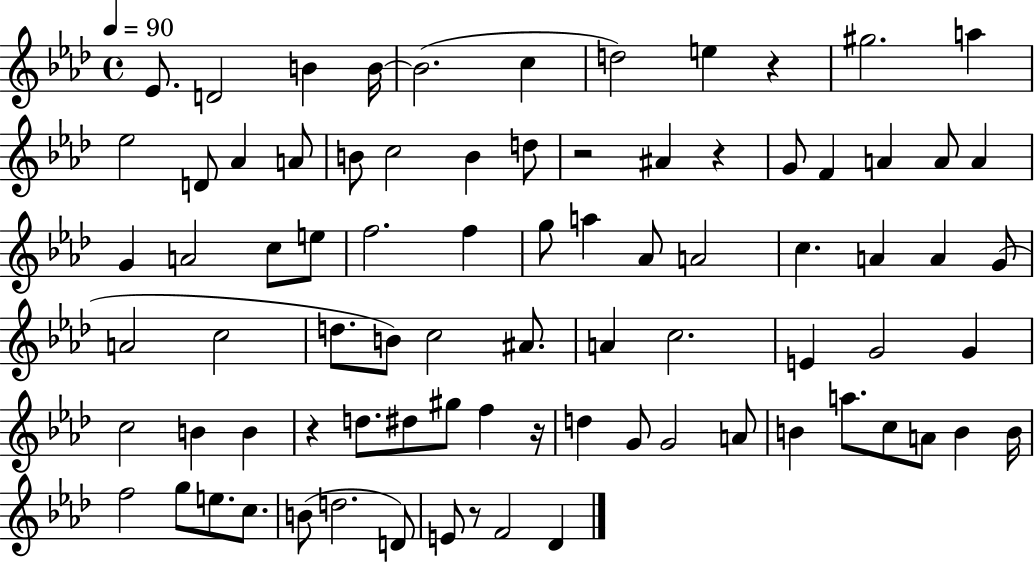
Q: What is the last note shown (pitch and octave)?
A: Db4